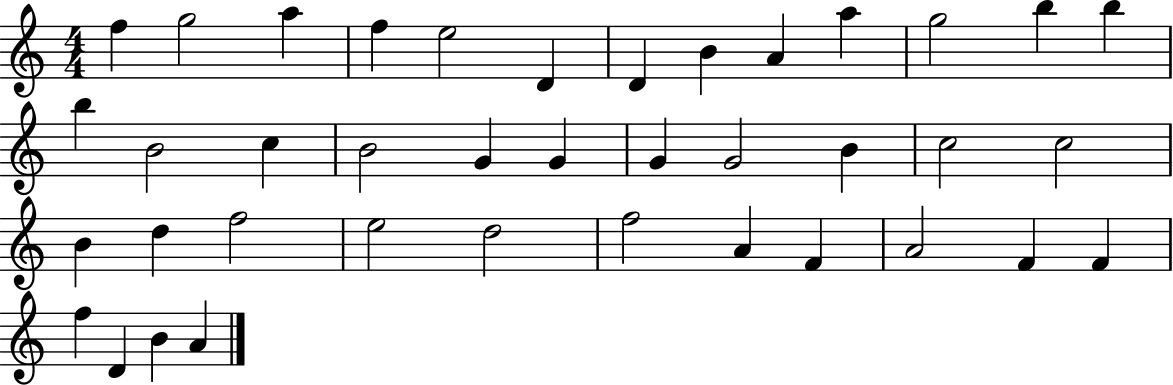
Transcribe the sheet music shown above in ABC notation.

X:1
T:
M:4/4
L:1/8
K:C
f2 g4 a2 | f2 e4 D2 | D2 B2 A2 a2 | g4 b2 b2 |
b2 B4 c2 | B4 G2 G2 | G2 G4 B2 | c4 c4 |
B2 d2 f4 | e4 d4 | f4 A2 F2 | A4 F2 F2 |
f2 D2 B2 A2 |]